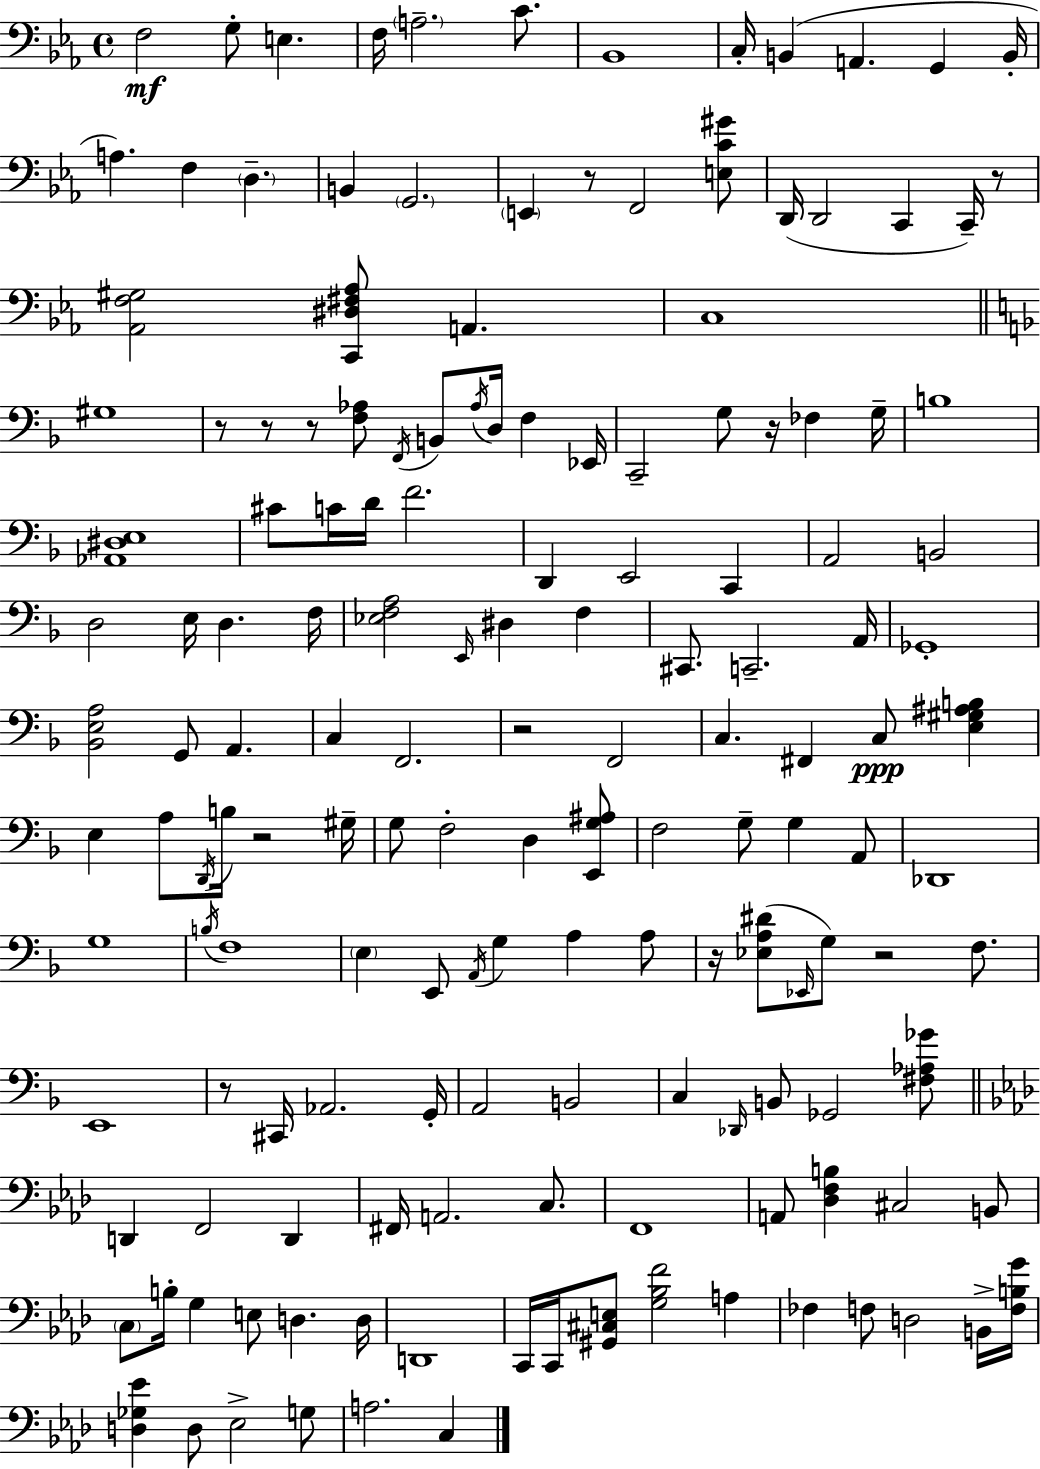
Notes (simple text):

F3/h G3/e E3/q. F3/s A3/h. C4/e. Bb2/w C3/s B2/q A2/q. G2/q B2/s A3/q. F3/q D3/q. B2/q G2/h. E2/q R/e F2/h [E3,C4,G#4]/e D2/s D2/h C2/q C2/s R/e [Ab2,F3,G#3]/h [C2,D#3,F#3,Ab3]/e A2/q. C3/w G#3/w R/e R/e R/e [F3,Ab3]/e {F2/s} B2/e {Ab3/s} D3/s F3/q Eb2/s C2/h G3/e R/s Fb3/q G3/s B3/w [Ab2,D#3,E3]/w C#4/e C4/s D4/s F4/h. D2/q E2/h C2/q A2/h B2/h D3/h E3/s D3/q. F3/s [Eb3,F3,A3]/h {E2/s} D#3/q F3/q C#2/e. C2/h. A2/s Gb2/w [Bb2,E3,A3]/h G2/e A2/q. C3/q F2/h. R/h F2/h C3/q. F#2/q C3/e [E3,G#3,A#3,B3]/q E3/q A3/e {D2/s} B3/s R/h G#3/s G3/e F3/h D3/q [E2,G3,A#3]/e F3/h G3/e G3/q A2/e Db2/w G3/w {B3/s} F3/w E3/q E2/e {A2/s} G3/q A3/q A3/e R/s [Eb3,A3,D#4]/e {Eb2/s} G3/e R/h F3/e. E2/w R/e C#2/s Ab2/h. G2/s A2/h B2/h C3/q {Db2/s} B2/e Gb2/h [F#3,Ab3,Gb4]/e D2/q F2/h D2/q F#2/s A2/h. C3/e. F2/w A2/e [Db3,F3,B3]/q C#3/h B2/e C3/e B3/s G3/q E3/e D3/q. D3/s D2/w C2/s C2/s [G#2,C#3,E3]/e [G3,Bb3,F4]/h A3/q Fb3/q F3/e D3/h B2/s [F3,B3,G4]/s [D3,Gb3,Eb4]/q D3/e Eb3/h G3/e A3/h. C3/q